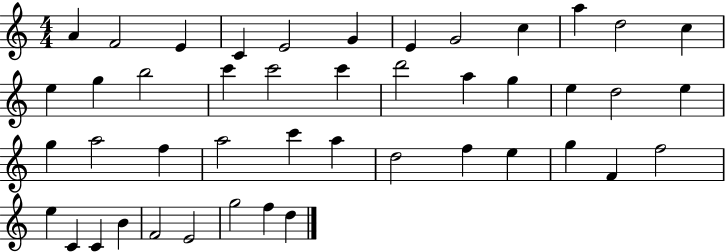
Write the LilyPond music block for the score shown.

{
  \clef treble
  \numericTimeSignature
  \time 4/4
  \key c \major
  a'4 f'2 e'4 | c'4 e'2 g'4 | e'4 g'2 c''4 | a''4 d''2 c''4 | \break e''4 g''4 b''2 | c'''4 c'''2 c'''4 | d'''2 a''4 g''4 | e''4 d''2 e''4 | \break g''4 a''2 f''4 | a''2 c'''4 a''4 | d''2 f''4 e''4 | g''4 f'4 f''2 | \break e''4 c'4 c'4 b'4 | f'2 e'2 | g''2 f''4 d''4 | \bar "|."
}